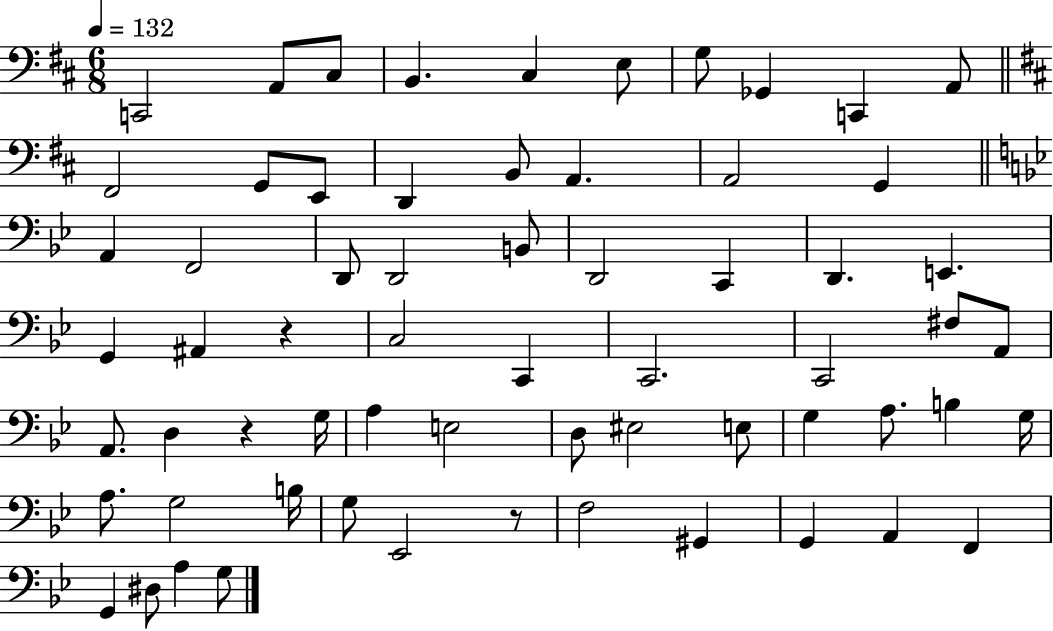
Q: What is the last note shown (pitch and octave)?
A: G3